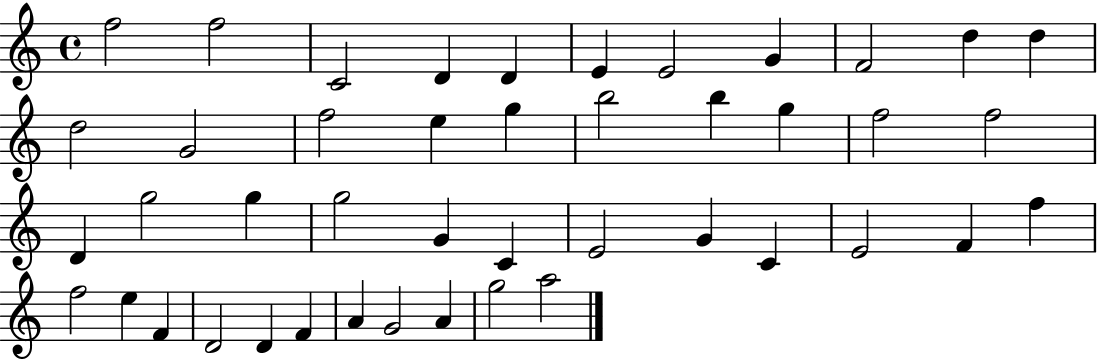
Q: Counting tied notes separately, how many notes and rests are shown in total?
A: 44